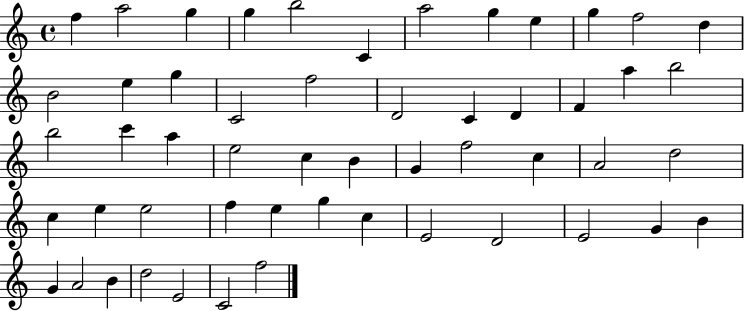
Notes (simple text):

F5/q A5/h G5/q G5/q B5/h C4/q A5/h G5/q E5/q G5/q F5/h D5/q B4/h E5/q G5/q C4/h F5/h D4/h C4/q D4/q F4/q A5/q B5/h B5/h C6/q A5/q E5/h C5/q B4/q G4/q F5/h C5/q A4/h D5/h C5/q E5/q E5/h F5/q E5/q G5/q C5/q E4/h D4/h E4/h G4/q B4/q G4/q A4/h B4/q D5/h E4/h C4/h F5/h